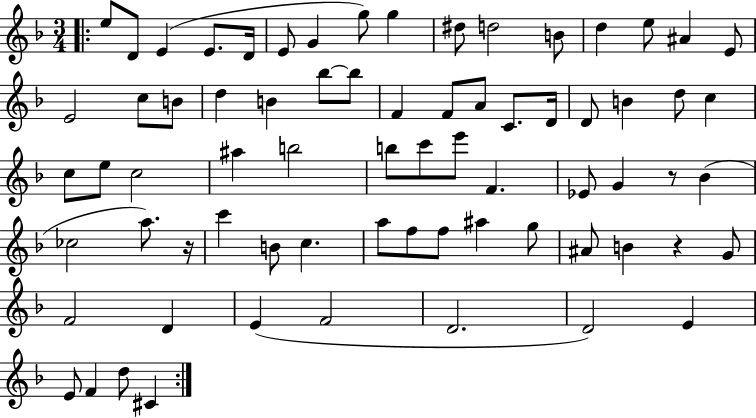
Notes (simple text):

E5/e D4/e E4/q E4/e. D4/s E4/e G4/q G5/e G5/q D#5/e D5/h B4/e D5/q E5/e A#4/q E4/e E4/h C5/e B4/e D5/q B4/q Bb5/e Bb5/e F4/q F4/e A4/e C4/e. D4/s D4/e B4/q D5/e C5/q C5/e E5/e C5/h A#5/q B5/h B5/e C6/e E6/e F4/q. Eb4/e G4/q R/e Bb4/q Cb5/h A5/e. R/s C6/q B4/e C5/q. A5/e F5/e F5/e A#5/q G5/e A#4/e B4/q R/q G4/e F4/h D4/q E4/q F4/h D4/h. D4/h E4/q E4/e F4/q D5/e C#4/q